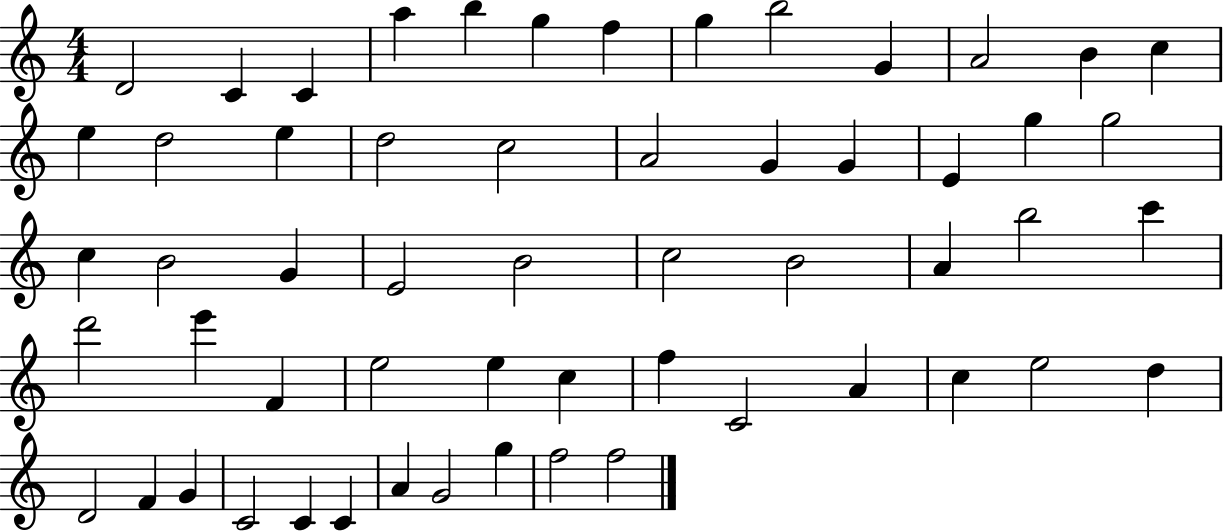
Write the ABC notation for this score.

X:1
T:
M:4/4
L:1/8
K:C
D4 C2 C2 | a2 b2 g2 f2 | g2 b4 G2 | A4 B2 c2 |
e2 d4 e2 | d4 c4 | A4 G2 G2 | E2 g2 g4 |
c2 B4 G2 | E4 B4 | c4 B4 | A2 b4 c'2 |
d'4 e'2 F2 | e4 e2 c2 | f2 C4 A2 | c2 e4 d2 |
D4 F2 G2 | C4 C2 C2 | A2 G4 g2 | f4 f4 |]